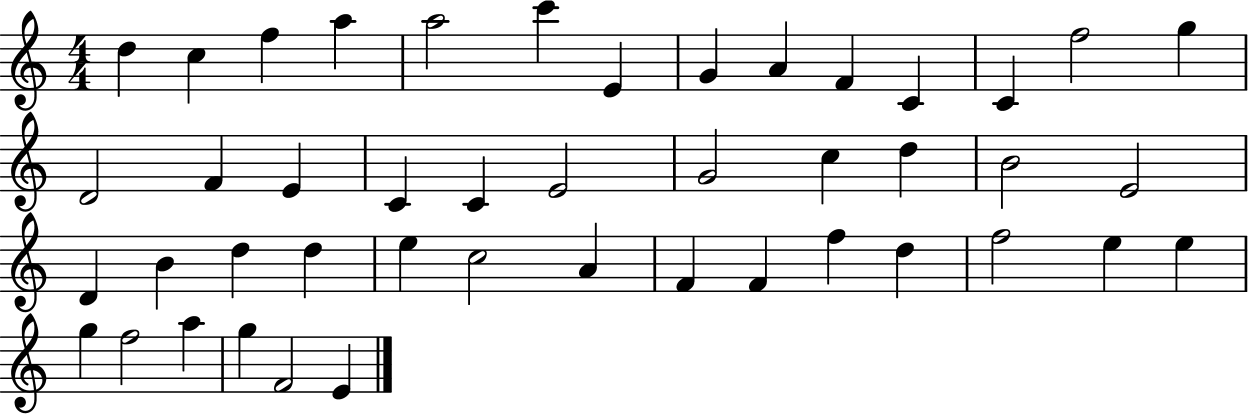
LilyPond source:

{
  \clef treble
  \numericTimeSignature
  \time 4/4
  \key c \major
  d''4 c''4 f''4 a''4 | a''2 c'''4 e'4 | g'4 a'4 f'4 c'4 | c'4 f''2 g''4 | \break d'2 f'4 e'4 | c'4 c'4 e'2 | g'2 c''4 d''4 | b'2 e'2 | \break d'4 b'4 d''4 d''4 | e''4 c''2 a'4 | f'4 f'4 f''4 d''4 | f''2 e''4 e''4 | \break g''4 f''2 a''4 | g''4 f'2 e'4 | \bar "|."
}